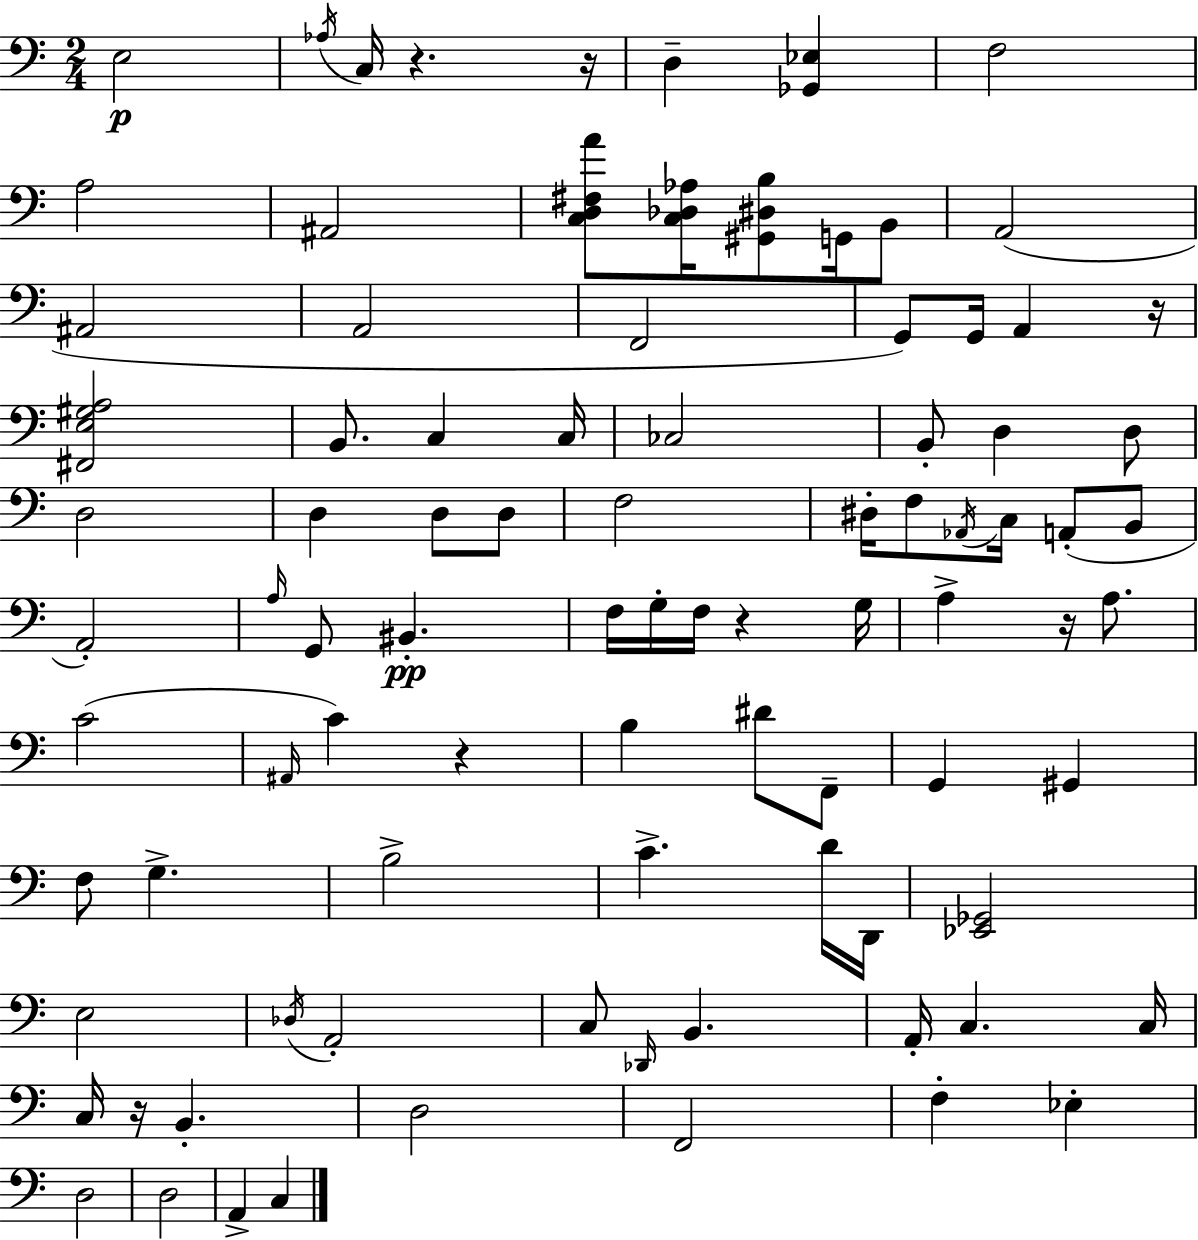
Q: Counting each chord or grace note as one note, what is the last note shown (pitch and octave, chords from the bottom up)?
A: C3